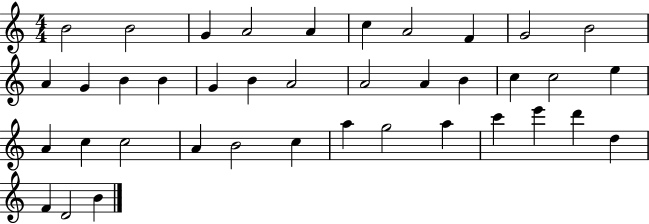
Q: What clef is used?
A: treble